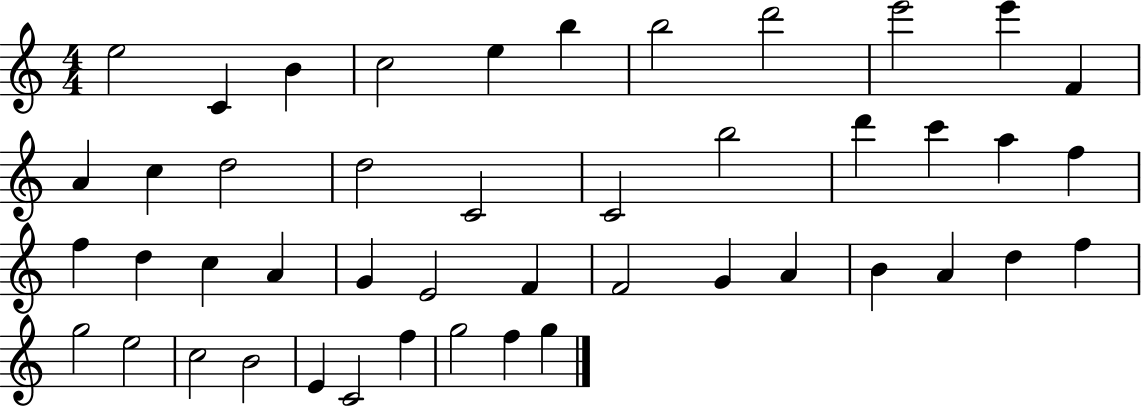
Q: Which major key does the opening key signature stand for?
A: C major